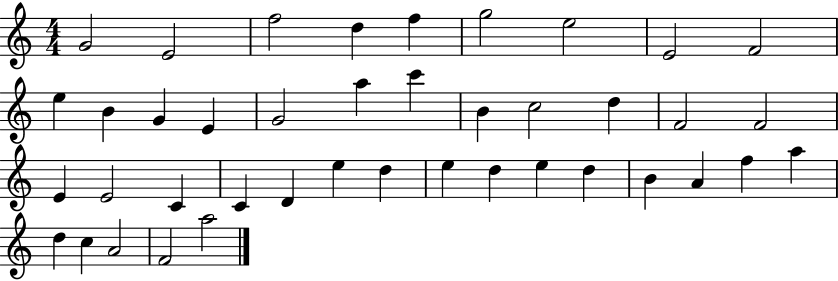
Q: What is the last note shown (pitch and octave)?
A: A5